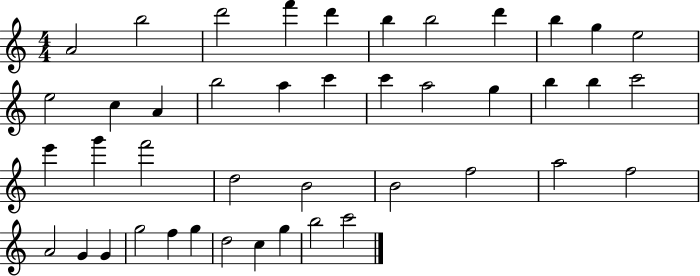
A4/h B5/h D6/h F6/q D6/q B5/q B5/h D6/q B5/q G5/q E5/h E5/h C5/q A4/q B5/h A5/q C6/q C6/q A5/h G5/q B5/q B5/q C6/h E6/q G6/q F6/h D5/h B4/h B4/h F5/h A5/h F5/h A4/h G4/q G4/q G5/h F5/q G5/q D5/h C5/q G5/q B5/h C6/h